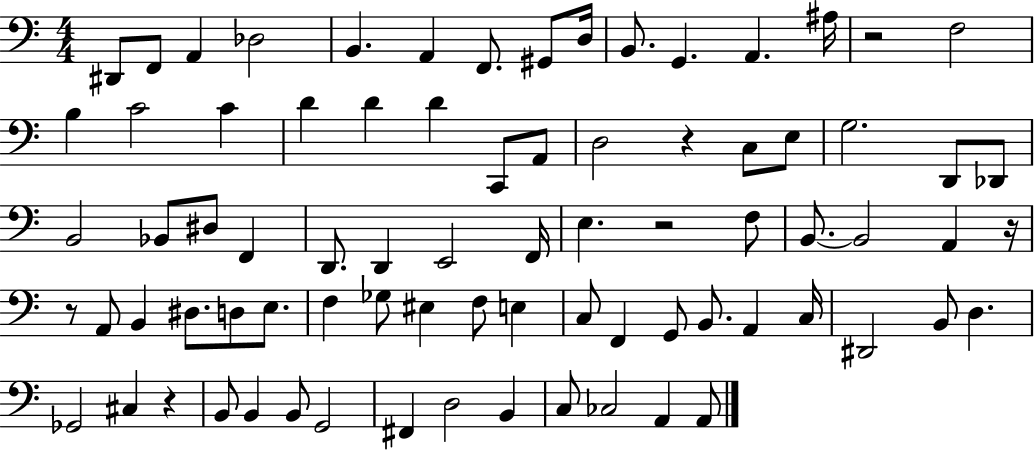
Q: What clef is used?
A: bass